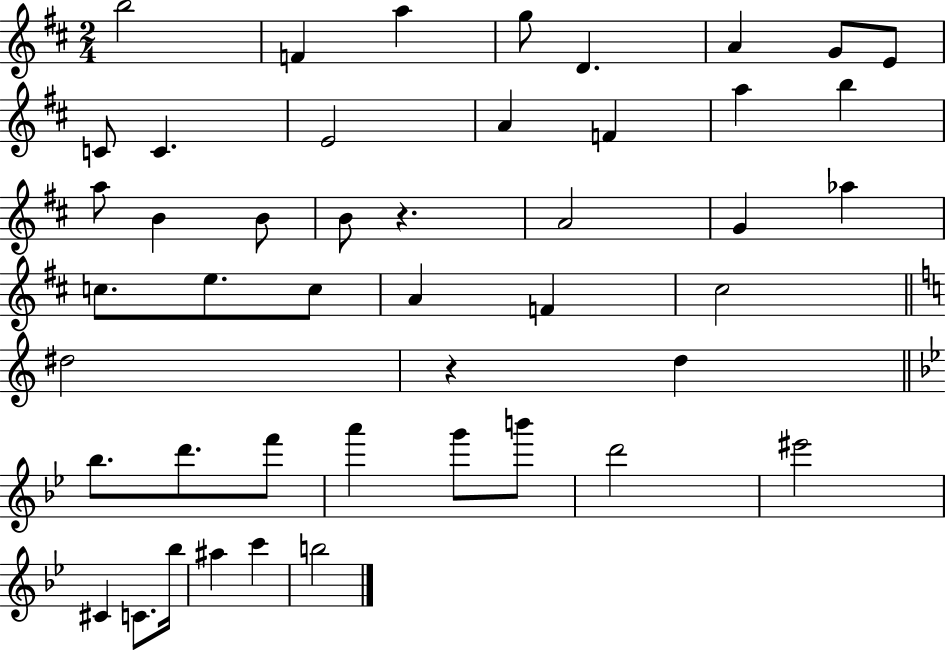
{
  \clef treble
  \numericTimeSignature
  \time 2/4
  \key d \major
  b''2 | f'4 a''4 | g''8 d'4. | a'4 g'8 e'8 | \break c'8 c'4. | e'2 | a'4 f'4 | a''4 b''4 | \break a''8 b'4 b'8 | b'8 r4. | a'2 | g'4 aes''4 | \break c''8. e''8. c''8 | a'4 f'4 | cis''2 | \bar "||" \break \key c \major dis''2 | r4 d''4 | \bar "||" \break \key bes \major bes''8. d'''8. f'''8 | a'''4 g'''8 b'''8 | d'''2 | eis'''2 | \break cis'4 c'8. bes''16 | ais''4 c'''4 | b''2 | \bar "|."
}